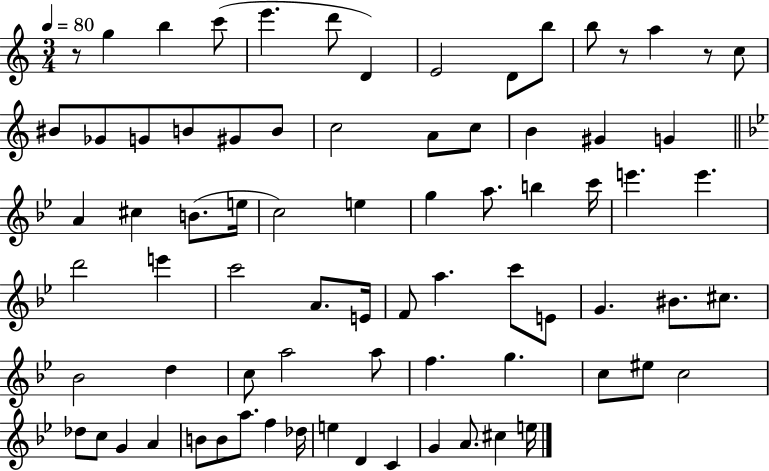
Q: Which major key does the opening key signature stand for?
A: C major